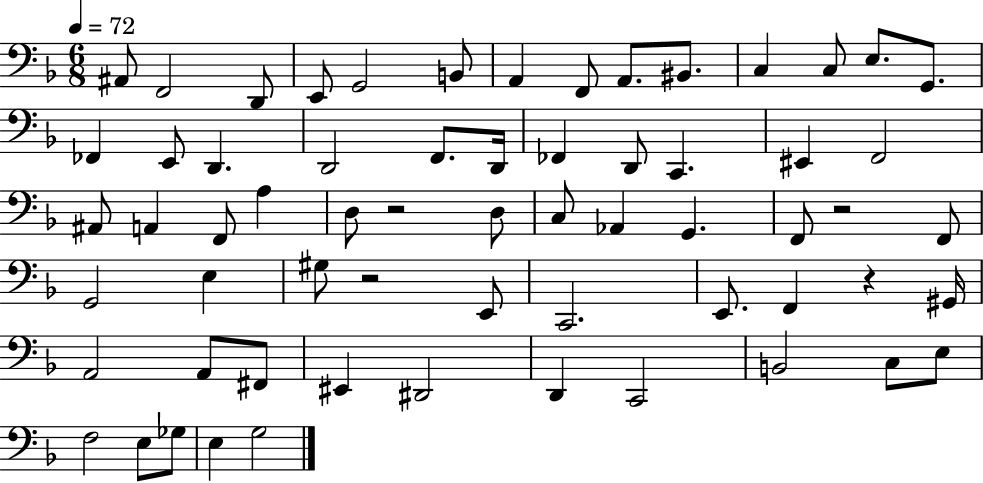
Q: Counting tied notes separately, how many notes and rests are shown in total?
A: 63